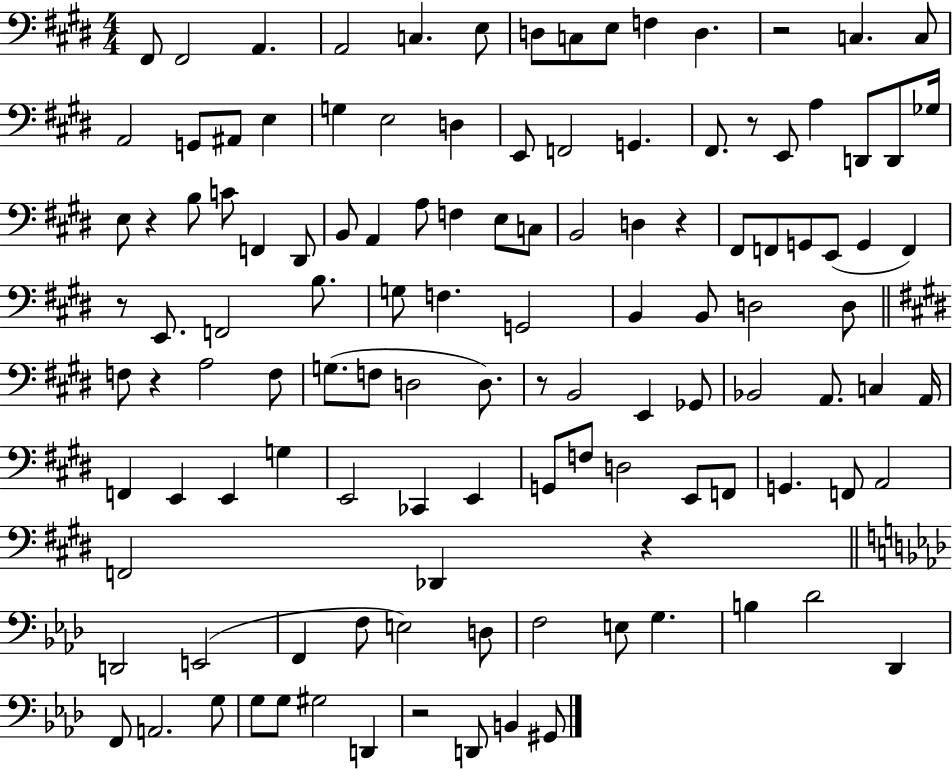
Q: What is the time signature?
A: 4/4